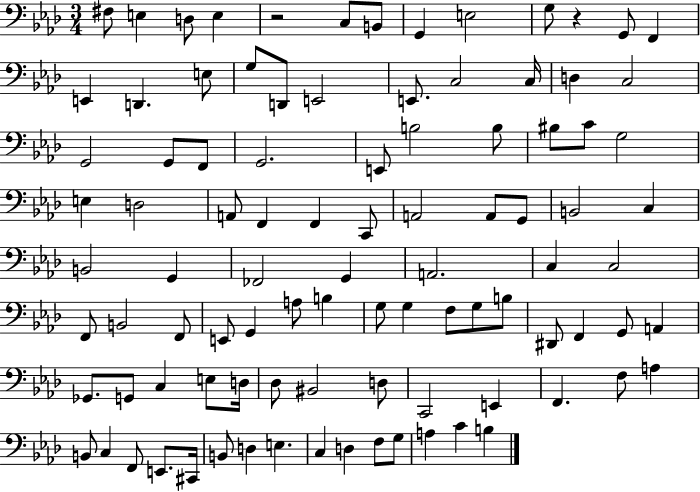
F#3/e E3/q D3/e E3/q R/h C3/e B2/e G2/q E3/h G3/e R/q G2/e F2/q E2/q D2/q. E3/e G3/e D2/e E2/h E2/e. C3/h C3/s D3/q C3/h G2/h G2/e F2/e G2/h. E2/e B3/h B3/e B#3/e C4/e G3/h E3/q D3/h A2/e F2/q F2/q C2/e A2/h A2/e G2/e B2/h C3/q B2/h G2/q Fb2/h G2/q A2/h. C3/q C3/h F2/e B2/h F2/e E2/e G2/q A3/e B3/q G3/e G3/q F3/e G3/e B3/e D#2/e F2/q G2/e A2/q Gb2/e. G2/e C3/q E3/e D3/s Db3/e B#2/h D3/e C2/h E2/q F2/q. F3/e A3/q B2/e C3/q F2/e E2/e. C#2/s B2/e D3/q E3/q. C3/q D3/q F3/e G3/e A3/q C4/q B3/q